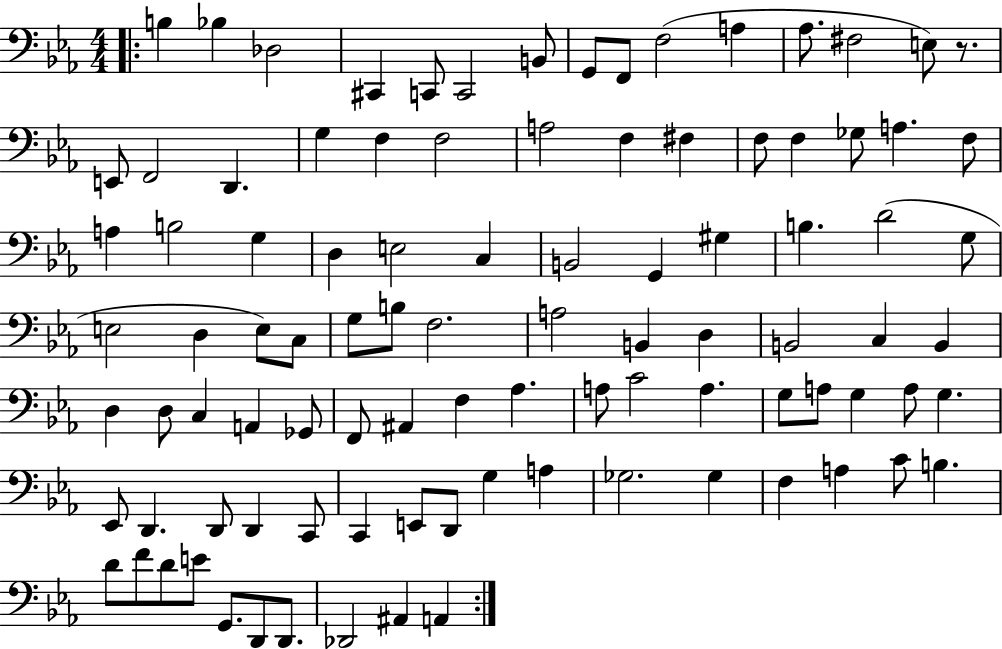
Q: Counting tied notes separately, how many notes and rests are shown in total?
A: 97